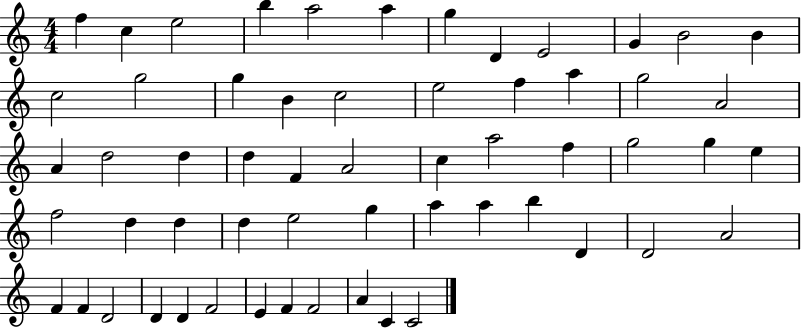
F5/q C5/q E5/h B5/q A5/h A5/q G5/q D4/q E4/h G4/q B4/h B4/q C5/h G5/h G5/q B4/q C5/h E5/h F5/q A5/q G5/h A4/h A4/q D5/h D5/q D5/q F4/q A4/h C5/q A5/h F5/q G5/h G5/q E5/q F5/h D5/q D5/q D5/q E5/h G5/q A5/q A5/q B5/q D4/q D4/h A4/h F4/q F4/q D4/h D4/q D4/q F4/h E4/q F4/q F4/h A4/q C4/q C4/h